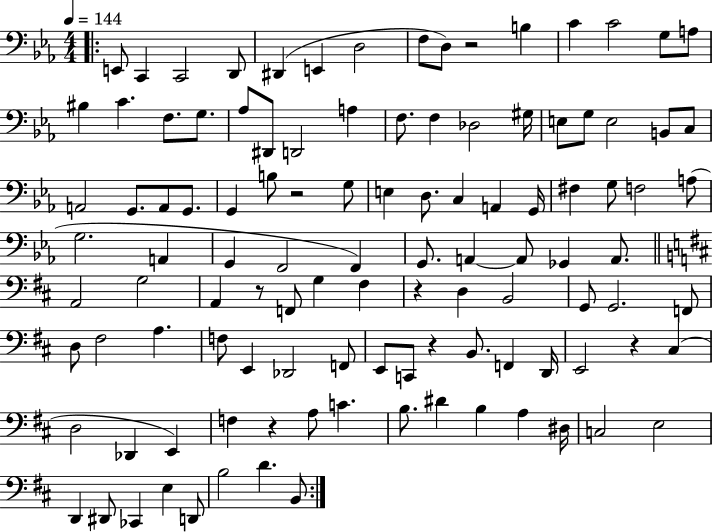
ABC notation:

X:1
T:
M:4/4
L:1/8
Q:1/4=144
K:Eb clef=bass
|: =E,, C,,2 C,,4 D,, | (^D,,2 =E,,2 =D,4 | F, D,) z4 =B,2 | C2 C4 G, =A, |
^B,2 C3 F,3/2 G,3/2 | A, ^D,, =D,,4 =A,2 | F,3/2 F,2 _D,4 ^G,/2 | =E, G, =E,4 =B,, C, |
=A,,4 G,,3/2 =A,, G,,3/2 | G,,2 =B, z4 G, | =E,2 D,3/2 C,2 =A,,2 G,,/2 | ^F,2 G, =F,4 (=A, |
G,6 =A,,2 | G,,2 F,,4 F,,2) | G,,3/2 =A,,2- =A,, _G,,2 =A,,3/2 ||
K:D clef=bass
A,,4 G,4 | A,,2 z =F,, G,2 ^F,2 | z2 D,2 B,,4 | G,, G,,6 =F,, |
D, F,4 A,3 | =F, E,,2 _D,,4 =F,, | E,, =C,, z2 B,,3/2 =F,,2 D,,/2 | E,,4 z2 (C,2 |
D,4 _D,,2 E,,2) | =F,2 z2 A, =C3 | B,3/2 ^D2 B,2 A,2 ^D,/2 | =C,4 E,4 |
D,,2 ^D,, _C,,2 E,2 =D,, | B,4 D3 B,, :|